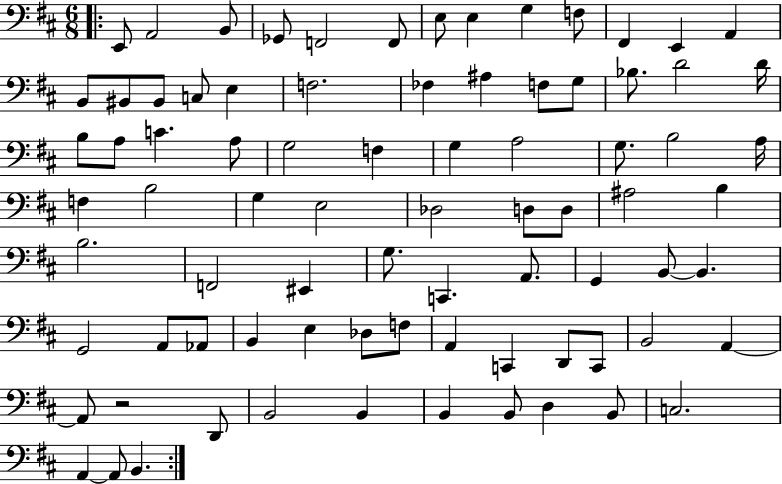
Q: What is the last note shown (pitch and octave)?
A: B2